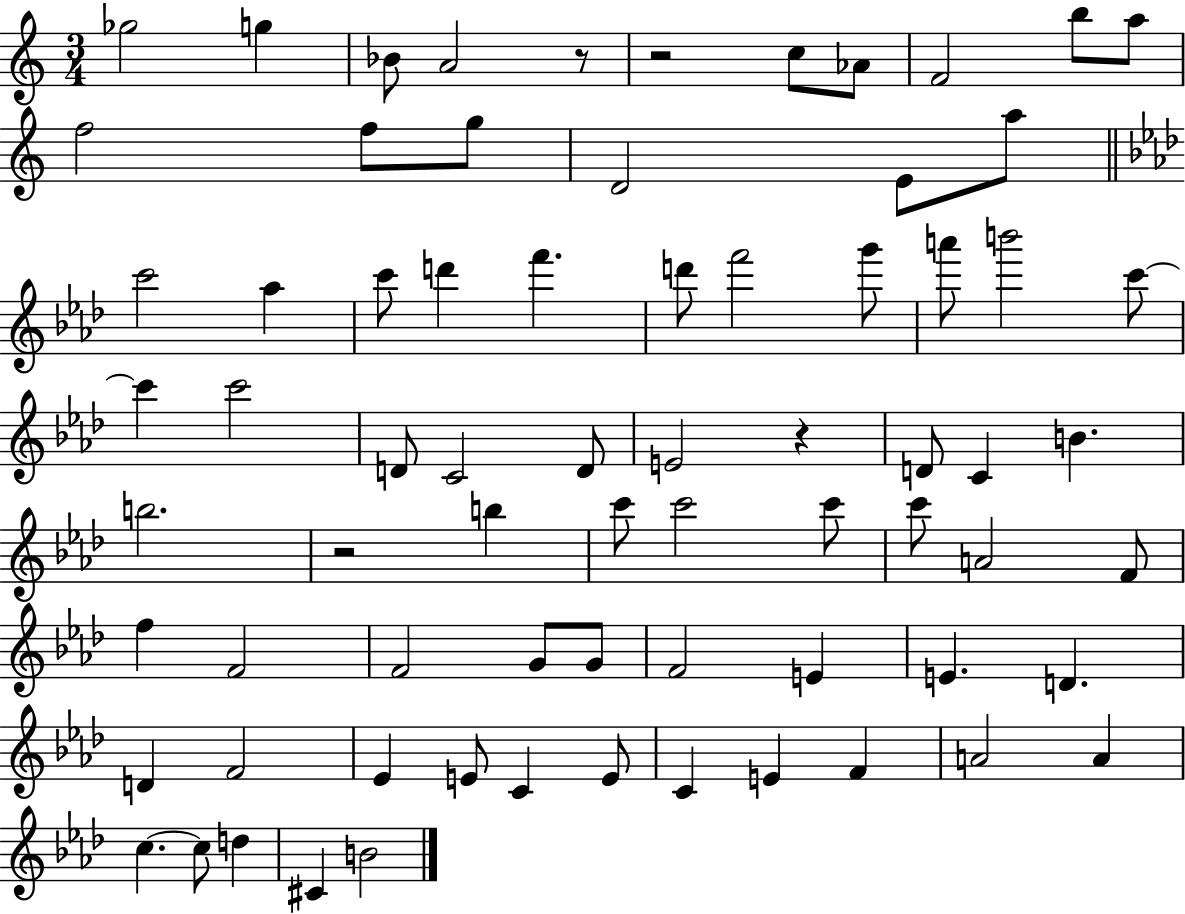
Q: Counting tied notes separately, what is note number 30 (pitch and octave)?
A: C4